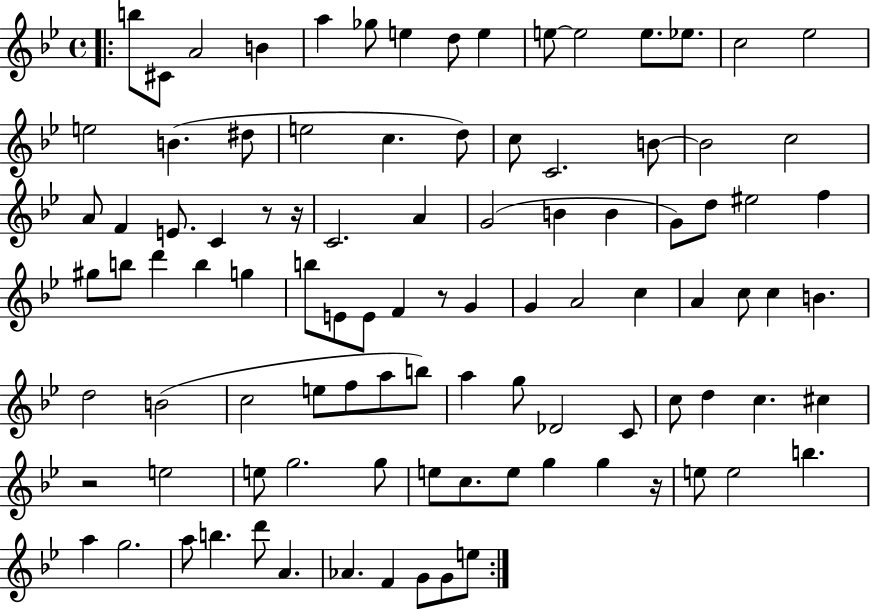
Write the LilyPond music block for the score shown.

{
  \clef treble
  \time 4/4
  \defaultTimeSignature
  \key bes \major
  \repeat volta 2 { \bar ".|:" b''8 cis'8 a'2 b'4 | a''4 ges''8 e''4 d''8 e''4 | e''8~ e''2 e''8. ees''8. | c''2 ees''2 | \break e''2 b'4.( dis''8 | e''2 c''4. d''8) | c''8 c'2. b'8~ | b'2 c''2 | \break a'8 f'4 e'8. c'4 r8 r16 | c'2. a'4 | g'2( b'4 b'4 | g'8) d''8 eis''2 f''4 | \break gis''8 b''8 d'''4 b''4 g''4 | b''8 e'8 e'8 f'4 r8 g'4 | g'4 a'2 c''4 | a'4 c''8 c''4 b'4. | \break d''2 b'2( | c''2 e''8 f''8 a''8 b''8) | a''4 g''8 des'2 c'8 | c''8 d''4 c''4. cis''4 | \break r2 e''2 | e''8 g''2. g''8 | e''8 c''8. e''8 g''4 g''4 r16 | e''8 e''2 b''4. | \break a''4 g''2. | a''8 b''4. d'''8 a'4. | aes'4. f'4 g'8 g'8 e''8 | }
}